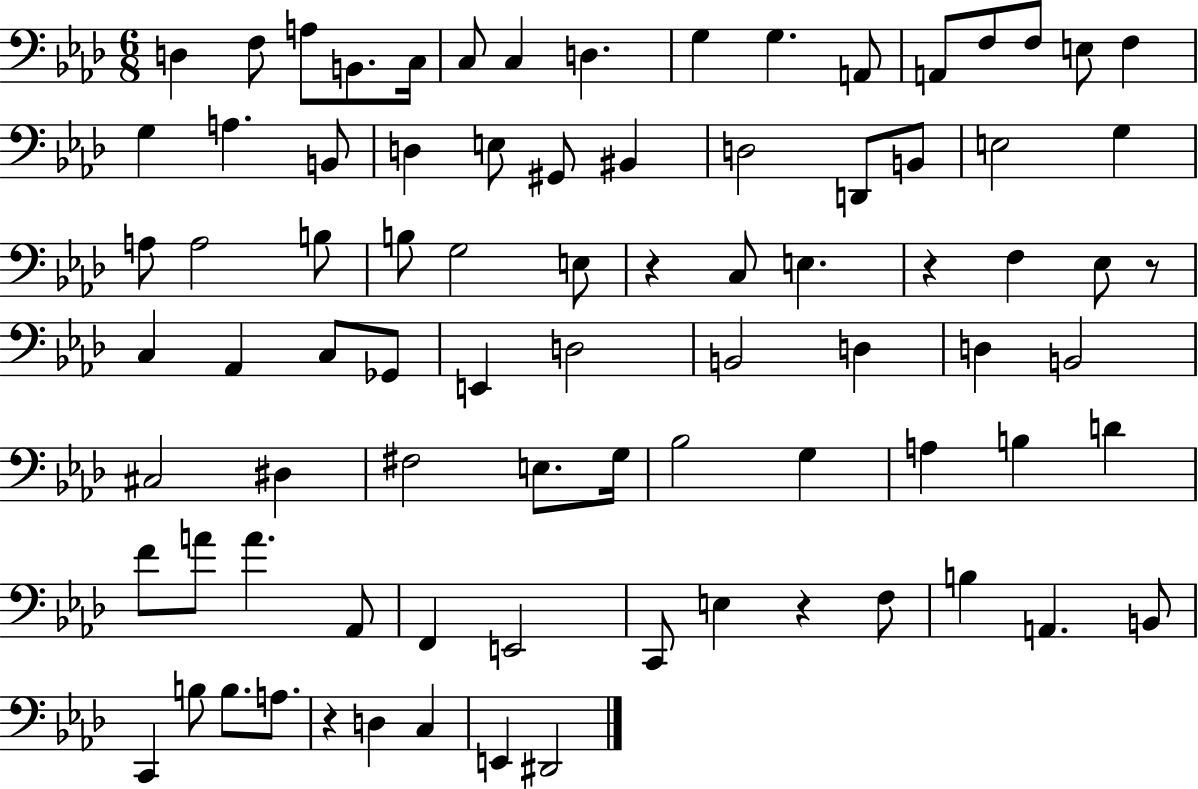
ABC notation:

X:1
T:
M:6/8
L:1/8
K:Ab clef=bass
=D,2 F, =A, =B,,3/2 C,/2 | C, C,2 =D,3 | G,2 G,3 =A,, | =A,, F, F, =E, F,2 |
G,2 =A,3 =B,, | =D,2 =E, ^G,, ^B,,2 | =D,4 =D,, =B,, | =E,4 G,2 |
=A, =A,4 =B, | =B, G,4 =E, | z2 C, =E,3 | z2 F,2 E, z |
C,2 A,,2 C, _G,, | =E,,2 =D,4 | =B,,4 =D,2 | =D,2 =B,,4 |
^C,4 ^D,2 | ^F,4 =E,3/2 G,/2 | B,4 G,2 | =A,2 =B,2 =D2 |
F =A =A3 _A,, | F,,2 =E,,4 | C,, =E,2 z2 F, | =B,2 =A,,3 =B,, |
C,,2 =B, =B,3/2 =A,3/2 | z2 =D,2 C,2 | =E,,2 ^D,,4 |]